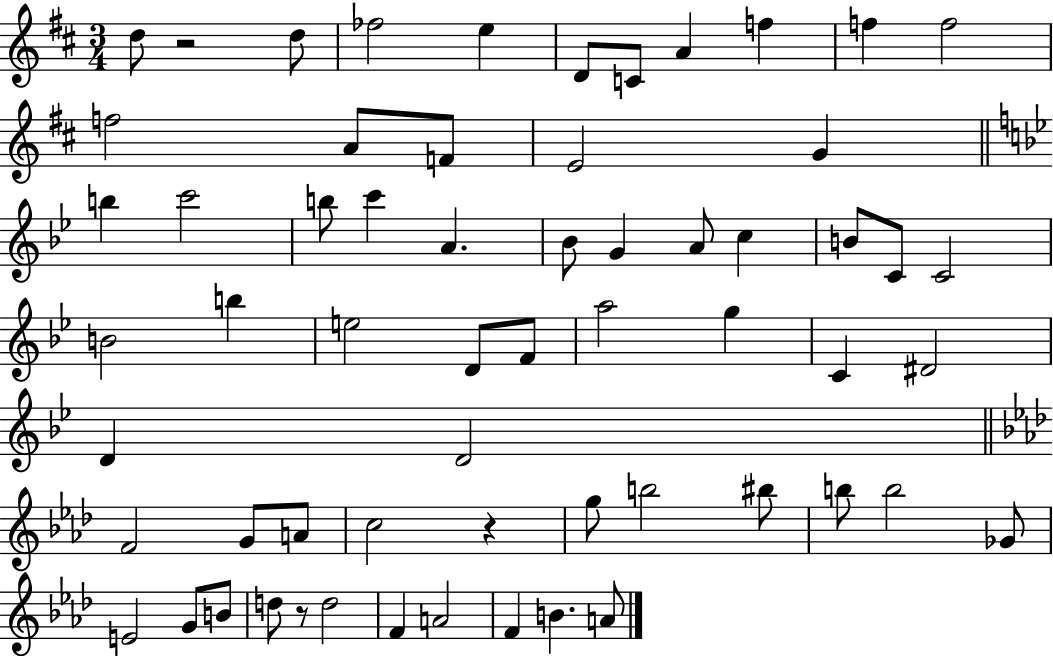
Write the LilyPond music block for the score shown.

{
  \clef treble
  \numericTimeSignature
  \time 3/4
  \key d \major
  d''8 r2 d''8 | fes''2 e''4 | d'8 c'8 a'4 f''4 | f''4 f''2 | \break f''2 a'8 f'8 | e'2 g'4 | \bar "||" \break \key bes \major b''4 c'''2 | b''8 c'''4 a'4. | bes'8 g'4 a'8 c''4 | b'8 c'8 c'2 | \break b'2 b''4 | e''2 d'8 f'8 | a''2 g''4 | c'4 dis'2 | \break d'4 d'2 | \bar "||" \break \key aes \major f'2 g'8 a'8 | c''2 r4 | g''8 b''2 bis''8 | b''8 b''2 ges'8 | \break e'2 g'8 b'8 | d''8 r8 d''2 | f'4 a'2 | f'4 b'4. a'8 | \break \bar "|."
}